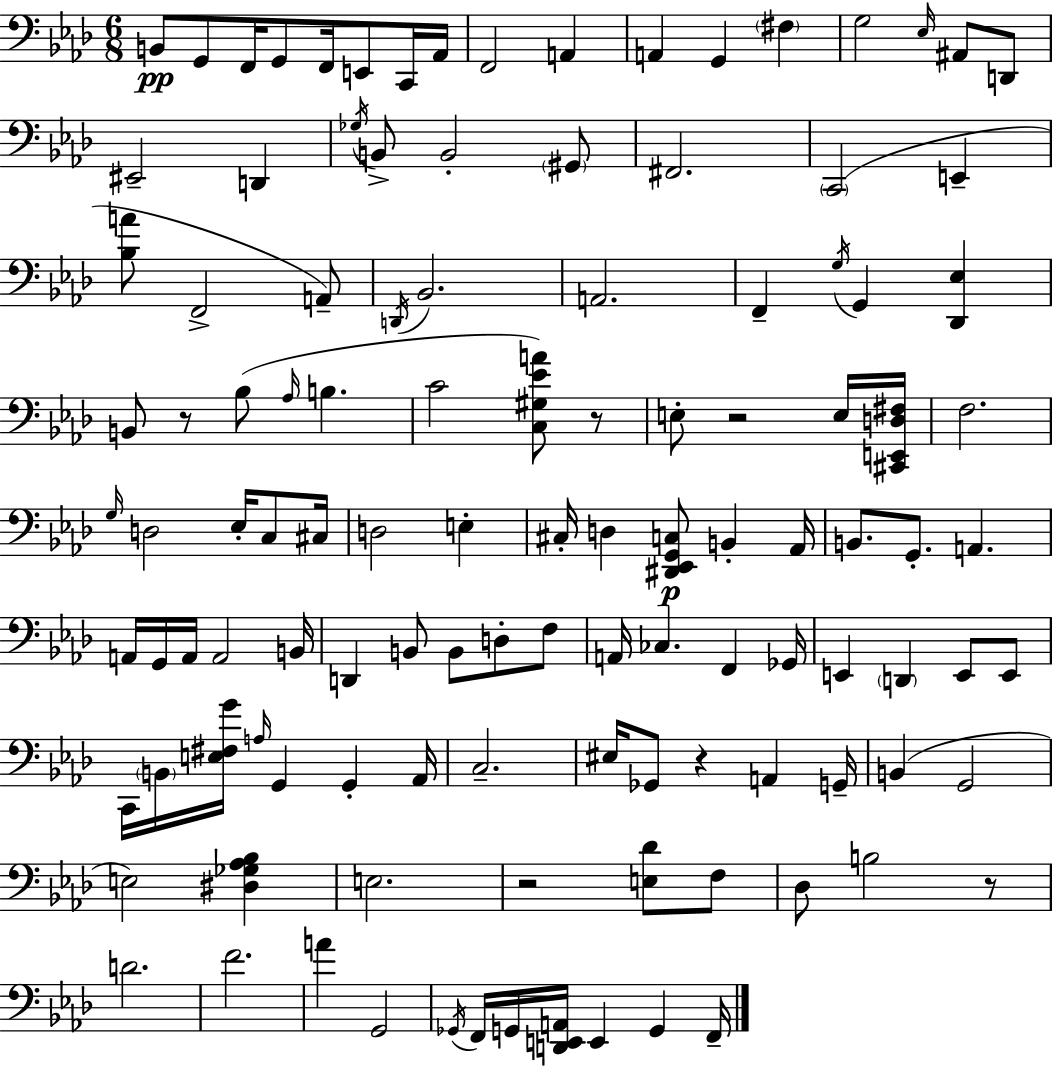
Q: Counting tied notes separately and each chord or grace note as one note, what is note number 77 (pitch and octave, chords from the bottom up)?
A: D2